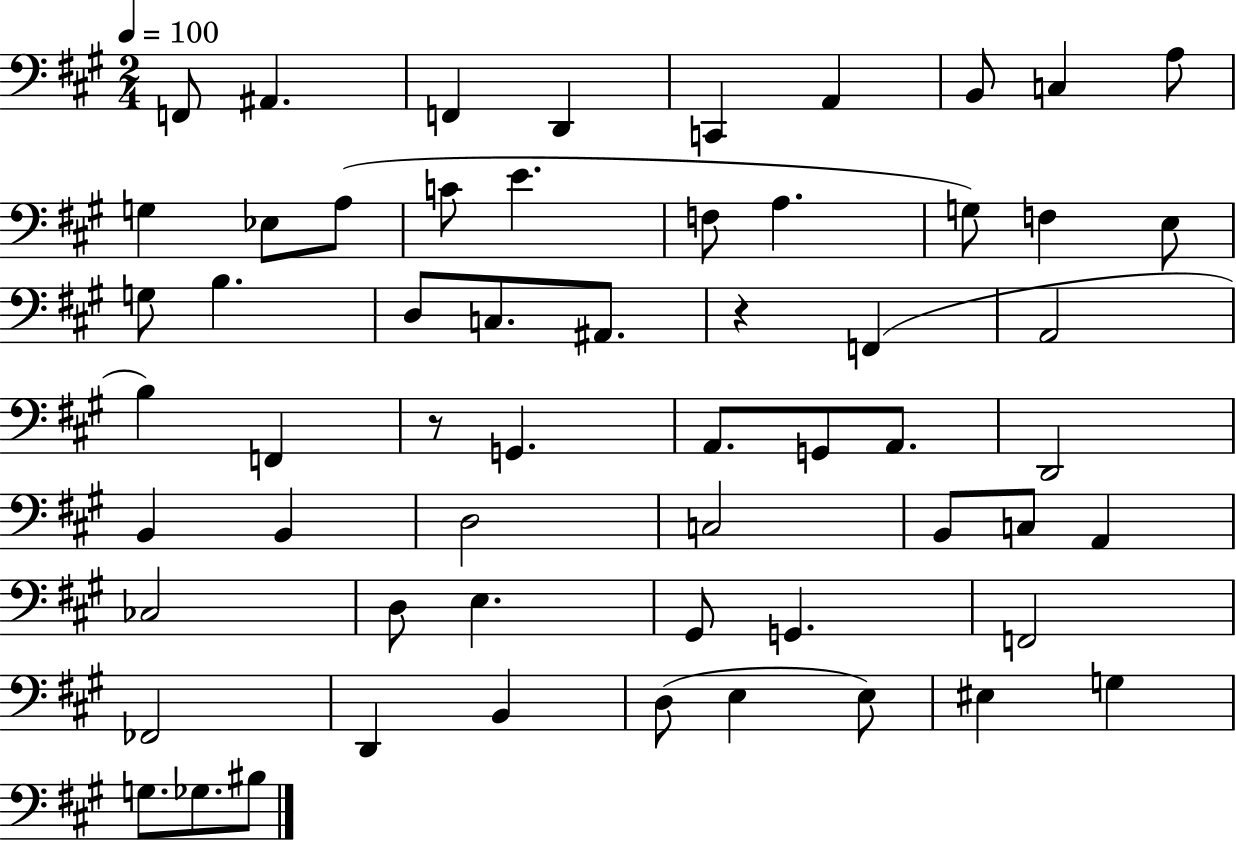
F2/e A#2/q. F2/q D2/q C2/q A2/q B2/e C3/q A3/e G3/q Eb3/e A3/e C4/e E4/q. F3/e A3/q. G3/e F3/q E3/e G3/e B3/q. D3/e C3/e. A#2/e. R/q F2/q A2/h B3/q F2/q R/e G2/q. A2/e. G2/e A2/e. D2/h B2/q B2/q D3/h C3/h B2/e C3/e A2/q Cb3/h D3/e E3/q. G#2/e G2/q. F2/h Fb2/h D2/q B2/q D3/e E3/q E3/e E#3/q G3/q G3/e. Gb3/e. B#3/e